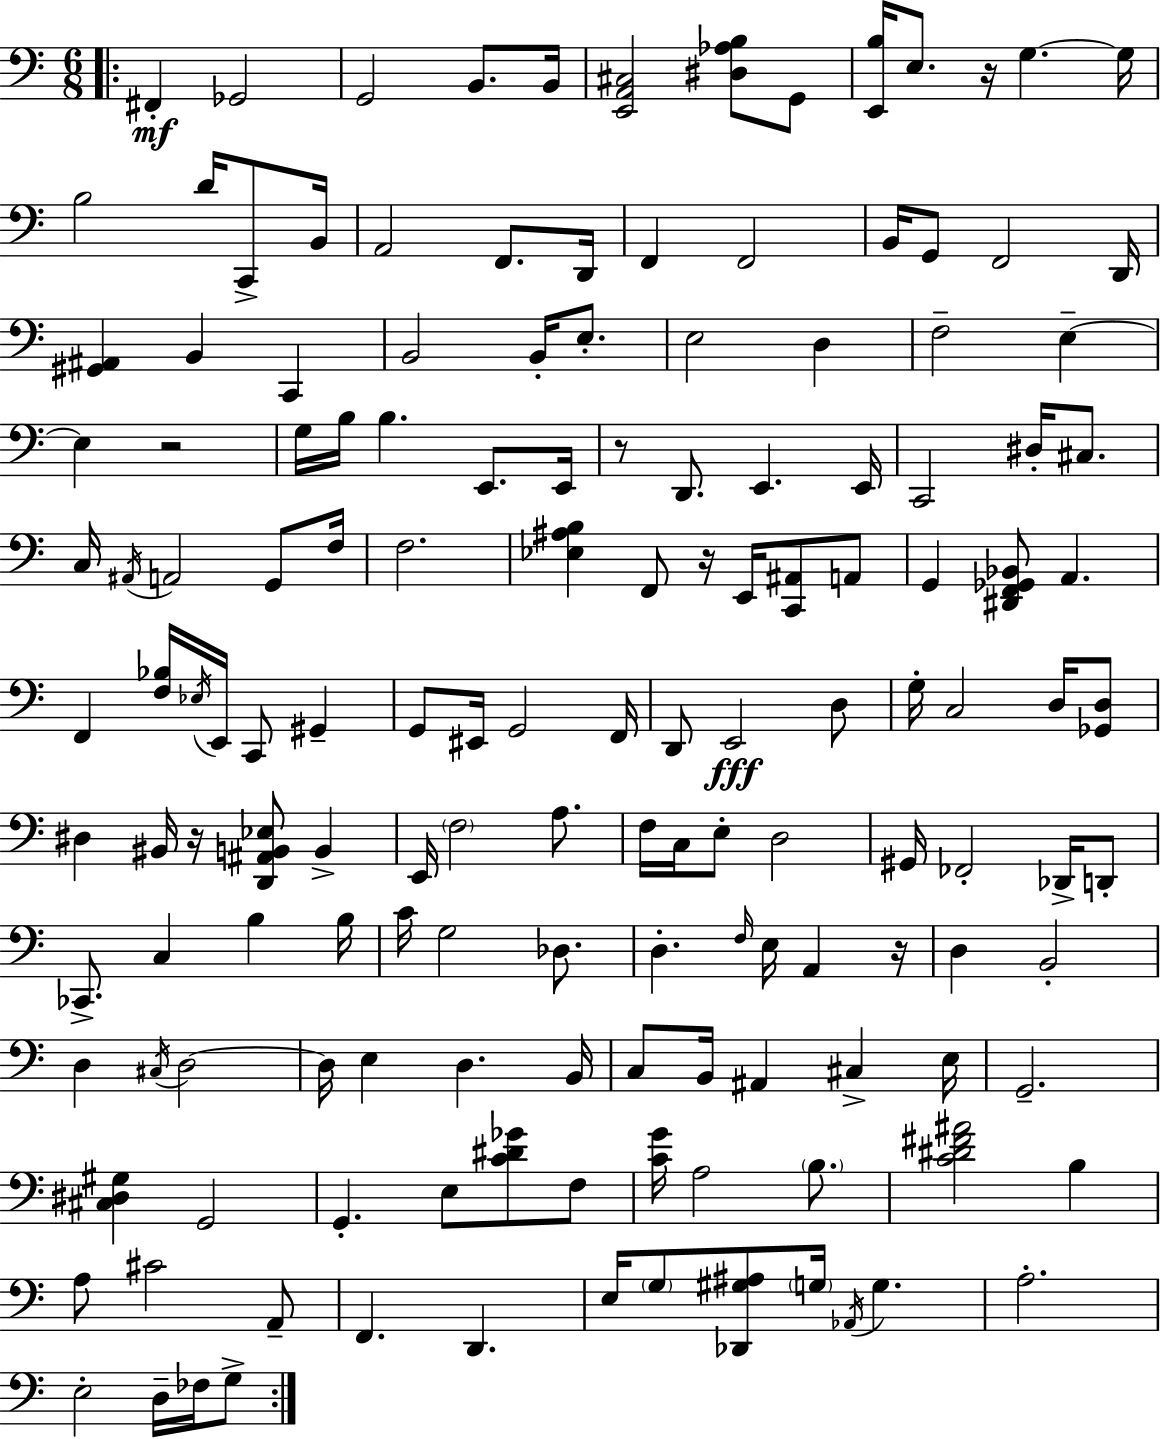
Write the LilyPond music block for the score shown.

{
  \clef bass
  \numericTimeSignature
  \time 6/8
  \key c \major
  \repeat volta 2 { \bar ".|:" fis,4-.\mf ges,2 | g,2 b,8. b,16 | <e, a, cis>2 <dis aes b>8 g,8 | <e, b>16 e8. r16 g4.~ g16 | \break b2 d'16 c,8-> b,16 | a,2 f,8. d,16 | f,4 f,2 | b,16 g,8 f,2 d,16 | \break <gis, ais,>4 b,4 c,4 | b,2 b,16-. e8.-. | e2 d4 | f2-- e4--~ | \break e4 r2 | g16 b16 b4. e,8. e,16 | r8 d,8. e,4. e,16 | c,2 dis16-. cis8. | \break c16 \acciaccatura { ais,16 } a,2 g,8 f16 | f2. | <ees ais b>4 f,8 r16 e,16 <c, ais,>8 a,8 | g,4 <dis, f, ges, bes,>8 a,4. | \break f,4 <f bes>16 \acciaccatura { ees16 } e,16 c,8 gis,4-- | g,8 eis,16 g,2 f,16 | d,8 e,2\fff d8 | g16-. c2 d16 <ges, d>8 | \break dis4 bis,16 r16 <d, ais, b, ees>8 b,4-> | e,16 \parenthesize f2 a8. | f16 c16 e8-. d2 | gis,16 fes,2-. des,16-> d,8-. | \break ces,8.-> c4 b4 b16 | c'16 g2 des8. | d4.-. \grace { f16 } e16 a,4 r16 | d4 b,2-. | \break d4 \acciaccatura { cis16 } d2~ | d16 e4 d4. b,16 | c8 b,16 ais,4 cis4-> e16 | g,2.-- | \break <cis dis gis>4 g,2 | g,4.-. e8 <c' dis' ges'>8 f8 | <c' g'>16 a2 \parenthesize b8. | <c' dis' fis' ais'>2 b4 | \break a8 cis'2 a,8-- | f,4. d,4. | e16 \parenthesize g8 <des, gis ais>8 \parenthesize g16 \acciaccatura { aes,16 } g4. | a2.-. | \break e2-. d16-- fes16 g8-> | }
}